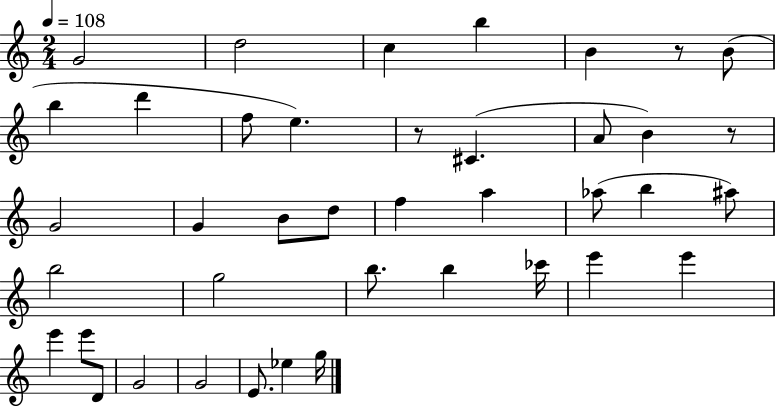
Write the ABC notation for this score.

X:1
T:
M:2/4
L:1/8
Q:1/4=108
K:C
G4 | d4 | c2 b2 | B2 z (B |
b2 d'2 | f e3) | z (^C3 | A B2) z |
G4 | G2 B d | f2 a2 | (_a b2 ^a) |
b4 | g4 | b3/2 b2 _c'/2 | e'2 e'2 |
e'2 e' D | G4 | G4 | E3/2 _e2 g/2 |]